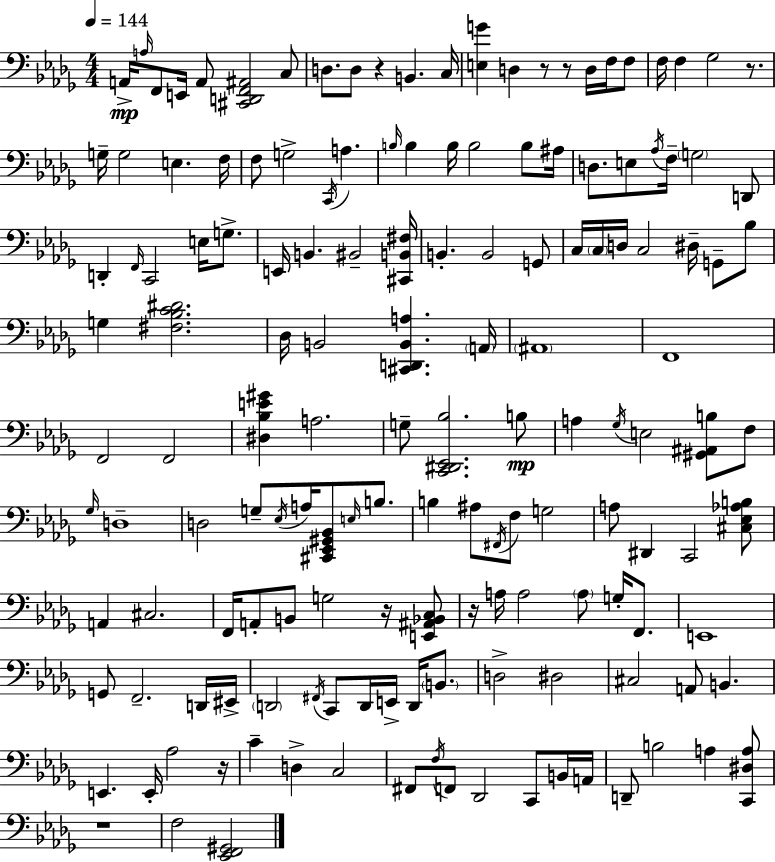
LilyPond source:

{
  \clef bass
  \numericTimeSignature
  \time 4/4
  \key bes \minor
  \tempo 4 = 144
  a,16->\mp \grace { a16 } f,8 e,16 a,8 <cis, d, f, ais,>2 c8 | d8. d8 r4 b,4. c16 | <e g'>4 d4 r8 r8 d16 f16 f8 | f16 f4 ges2 r8. | \break g16-- g2 e4. f16 | f8 g2-> \acciaccatura { c,16 } a4. | \grace { b16 } b4 b16 b2 b8 ais16 | d8. e8 \acciaccatura { aes16 } f16-- \parenthesize g2 d,8 | \break d,4-. \grace { f,16 } c,2 e16 g8.-> | e,16 b,4. bis,2-- <cis, b, fis>16 | b,4.-. b,2 g,8 | c16 \parenthesize c16 d16 c2 dis16-- g,8-- bes8 | \break g4 <fis bes c' dis'>2. | des16 b,2 <cis, d, b, a>4. \parenthesize a,16 | \parenthesize ais,1 | f,1 | \break f,2 f,2 | <dis bes e' gis'>4 a2. | g8-- <c, dis, ees, bes>2. b8\mp | a4 \acciaccatura { ges16 } e2 <gis, ais, b>8 f8 | \break \grace { ges16 } d1-- | d2 g8-- \acciaccatura { ees16 } a16 <cis, ees, gis, bes,>8 \grace { e16 } b8. | b4 ais8 \acciaccatura { fis,16 } f8 g2 | a8 dis,4 c,2 <cis ees aes b>8 | \break a,4 cis2. | f,16 a,8-. b,8 g2 r16 <e, ais, bes, c>8 | r16 a16 a2 \parenthesize a8 g16-. f,8. | e,1 | \break g,8 f,2.-- d,16 eis,16-> | \parenthesize d,2 \acciaccatura { fis,16 } c,8 d,16 e,16-> d,16 \parenthesize b,8. | d2-> dis2 | cis2 a,8 b,4. | \break e,4. e,16-. aes2 r16 | c'4-- d4-> c2 | fis,8 \acciaccatura { f16 } f,8 des,2 c,8 b,16 a,16 | d,8-- b2 a4 <c, dis a>8 | \break r1 | f2 <ees, f, gis,>2 | \bar "|."
}